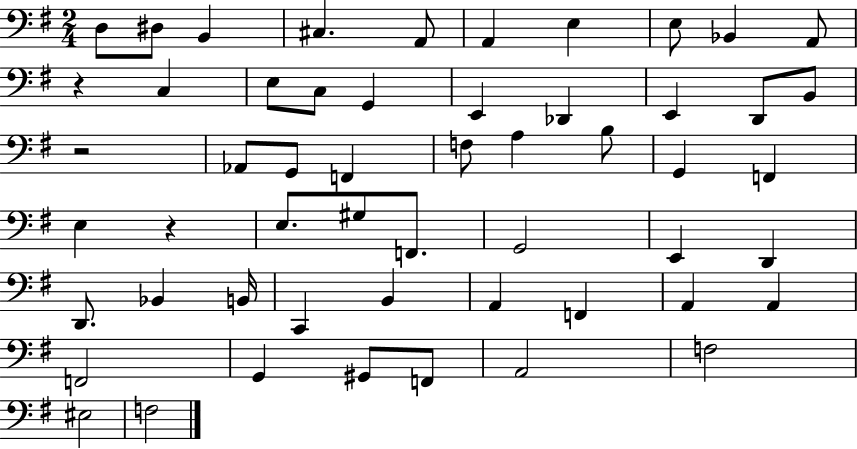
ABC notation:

X:1
T:
M:2/4
L:1/8
K:G clef=bass
D, ^D, B,,2 | ^C,3 A,, | A,,2 E,2 | E, _B,,2 A,, |
z2 C,2 | E, C, G,,2 | E,,2 _D,,2 | E,,2 D,, B,, |
z4 | _A,, G,, =F,,2 | =F, A,2 B, | G,,2 =F,,2 |
E,2 z2 | E,3/2 ^G, =F,,3/2 | G,,4 | E,,2 D,,2 |
D,,3/2 _B,,2 =B,,/2 | C,,2 B,,2 | A,,2 =F,,2 | A,,2 A,,2 |
=F,,4 | G,,2 ^G,, =F,, | A,,4 | =F,4 |
^E,4 | =F,4 |]